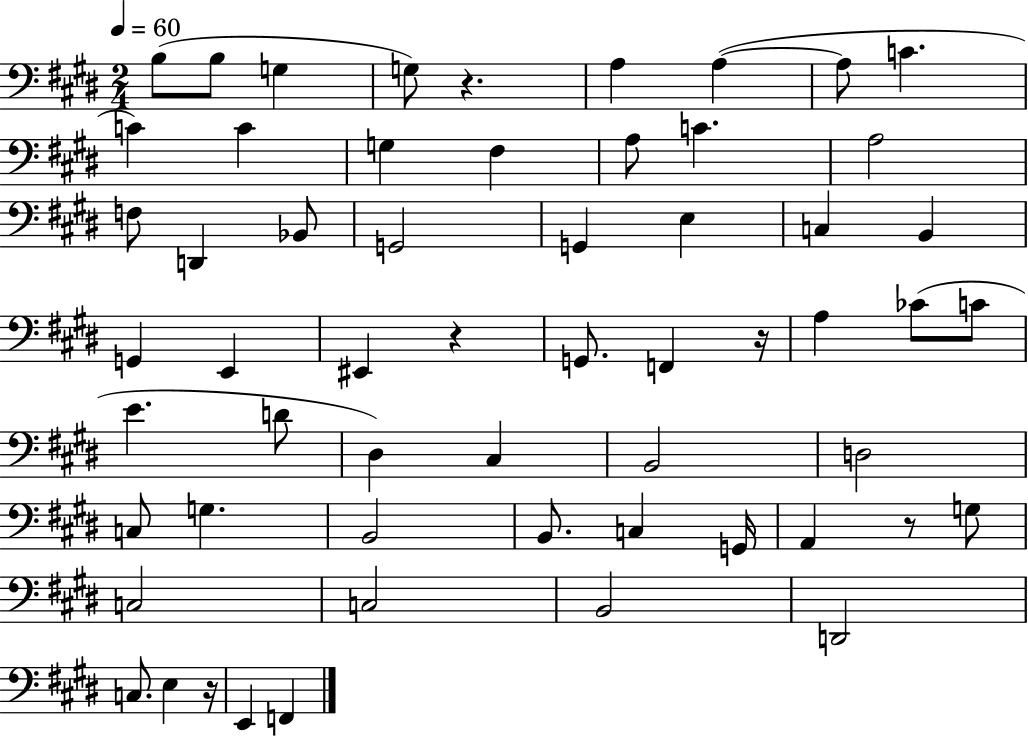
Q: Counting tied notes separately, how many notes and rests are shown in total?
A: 58